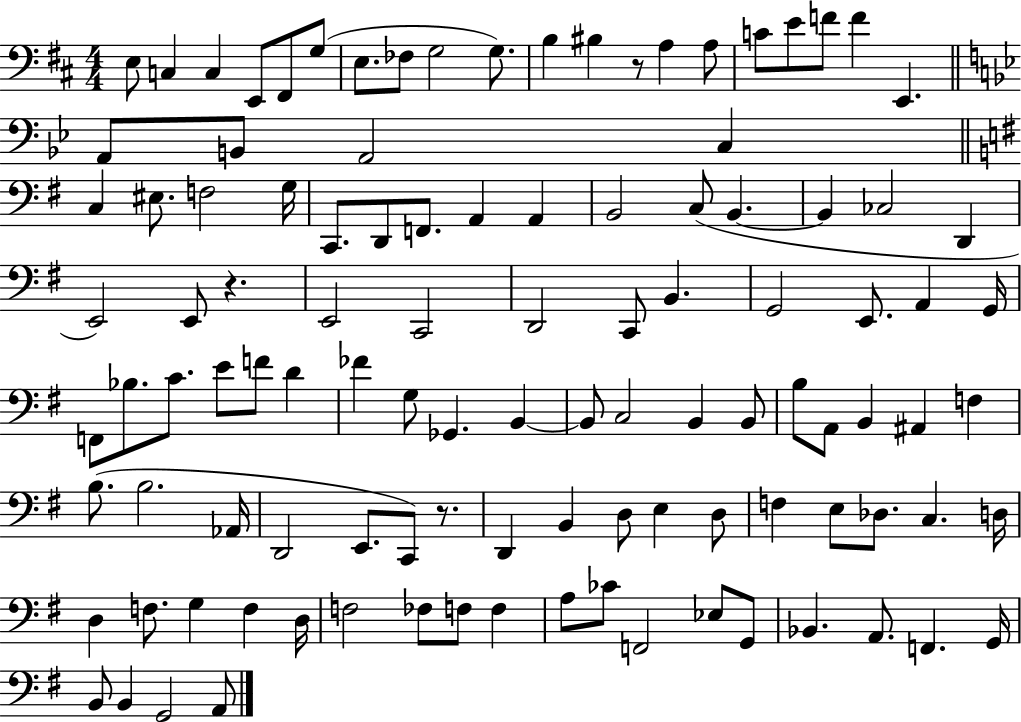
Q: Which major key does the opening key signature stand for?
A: D major